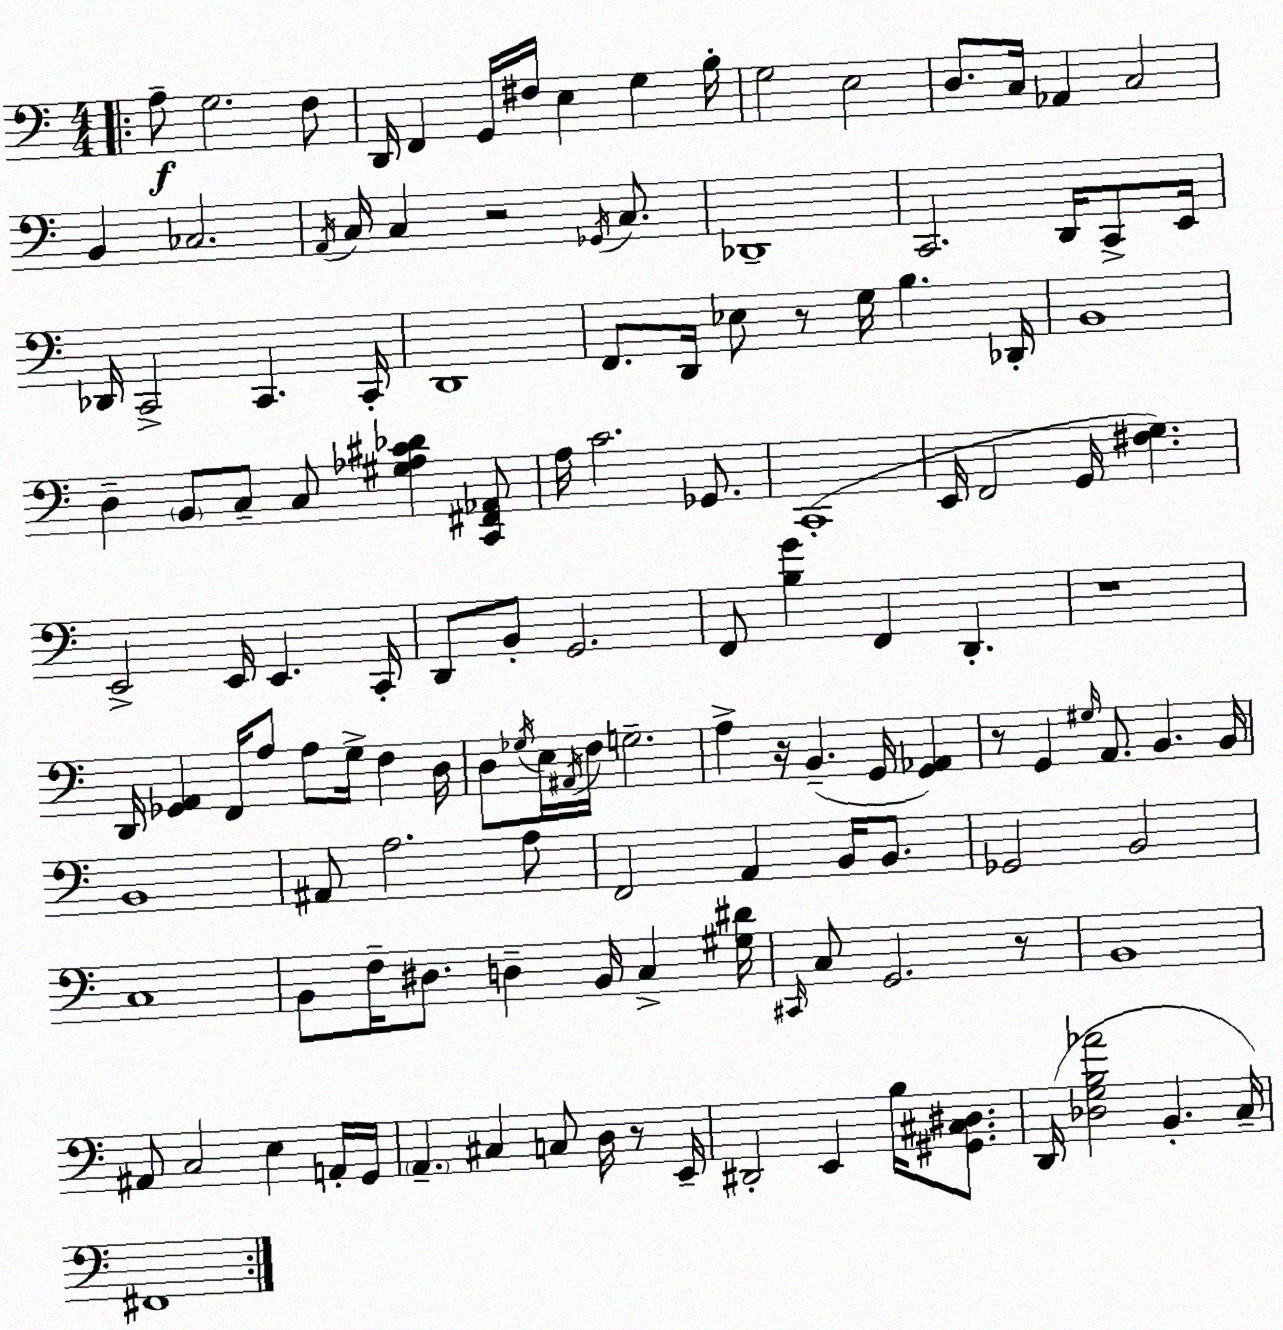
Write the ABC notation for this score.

X:1
T:
M:4/4
L:1/8
K:Am clef=bass
|: !f!!tenuto!A, G,6 F, | D,,/2 F,,2 G,,/2 ^F,/2 E,2 G,2 .B,/2 | G,4 E,4 | D,3/2 C,/2 _A,,2 C,4 |
B,,2 _C,6 | {/A,,/2} C,/2 C,2 z4 {/_G,,/2} C,3/2 | !tenuto!_D,,8 | C,,6 D,,/2 !accent!C,, E,,/2 |
_D,,/2 !accent!C,,4 C,,3 .C,,/2 | D,,8 | F,,3/2 D,,/2 _E, z G,/2 B,3 ._D,,/2 | B,,8 |
!tenuto!D,2 B,, !tenuto!C, C, [^G,_A,^C_D]2 [=C,,^F,,_A,,] | A,/2 C6 _G,,3/2 | (.C,,8 | E,,/2 F,,4 G,,/2 [^F,G,]3) |
!accent!E,,4 E,,/2 E,,3 .C,,/2 | D,, .B,, G,,6 | F,, [B,G]2 F,,2 .D,,3 | z8 |
D,,/2 [_G,,A,,]2 F,,/2 A, A, !accent!=G,/2 F,2 D,/2 | D, {/_G,/2} E,/2 {/^A,,/2} F,/2 !tenuto!=G,6 | !accent!A,2 z/2 (!tenuto!B,,3 G,,/2 [G,,_A,,]2) | z G,,2 {^G,/2} A,,3/2 B,,3 B,,/2 |
B,,8 | ^A,, =A,6 =A, | F,,4 A,,2 B,,/2 B,,3/2 | _G,,4 B,,4 |
C,8 | B,, !tenuto!F,/2 ^D,3/2 !tenuto!=D,2 B,,/2 !accent!C,2 [^G,^D]/2 | {^C,,/2} =C, G,,6 z | B,,8 |
^A,, C,4 E,2 .=A,,/2 G,,/2 | !tenuto!A,,3 ^C,2 =C, D,/2 z !tenuto!E,,/2 | .^D,,4 E,,2 B,/2 [^G,,^C,^D,]3/2 | (D,,/2 [_D,G,B,_A]4 .B,,3 !tenuto!C,/2) |
^F,,8 :|